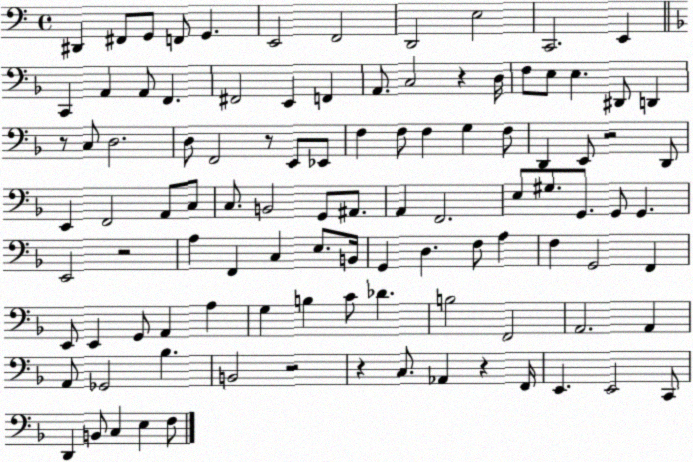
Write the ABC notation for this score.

X:1
T:
M:C
L:1/8
K:C clef=bass
^D,,2 ^F,, G,, =F,, G,,3 | E,,4 F,,4 | D,,4 E,4 | C,,6 E,,2 ||
K:F clef=bass
C,,2 A,,2 A,, F,,3 | ^F,,4 E,,2 =F,,2 | A,,3/2 C,4 z2 D,/2 | F, E, E,3 ^D,, =D,,2 |
z C, D,6 | D, F,,4 z E,, _E,, | F,2 F, F,2 G,2 F, | D,,2 E,, z4 D,, |
E,,2 F,,4 A,, C, | C,3/2 =B,,4 G,, ^A,,3/2 | A,,2 F,,6 | E, ^G,3/2 =G,,3/2 =G,, =G,,3 |
E,,4 z4 | A,2 F,,2 C,2 E,3/2 =B,,/2 | G,,2 D,3 F, A,2 | F,2 G,,4 F,,2 |
E,, E,,2 G,, A,,2 A,2 | G,2 =B,2 C _D3 | =B,4 F,,4 | A,,6 A,,2 |
A,, _G,,4 B,3 | =B,,4 z4 | z2 C,3/2 _A,,2 z2 F,,/2 | E,,3 E,,4 C,, |
D,,2 =B,, C,2 E,2 F, |]